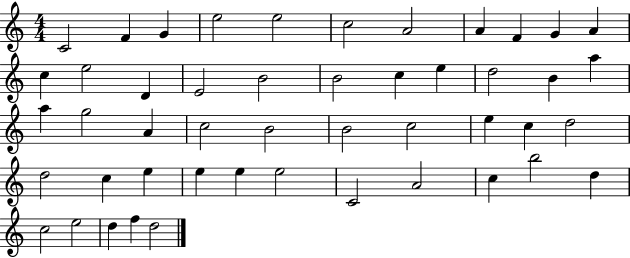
C4/h F4/q G4/q E5/h E5/h C5/h A4/h A4/q F4/q G4/q A4/q C5/q E5/h D4/q E4/h B4/h B4/h C5/q E5/q D5/h B4/q A5/q A5/q G5/h A4/q C5/h B4/h B4/h C5/h E5/q C5/q D5/h D5/h C5/q E5/q E5/q E5/q E5/h C4/h A4/h C5/q B5/h D5/q C5/h E5/h D5/q F5/q D5/h